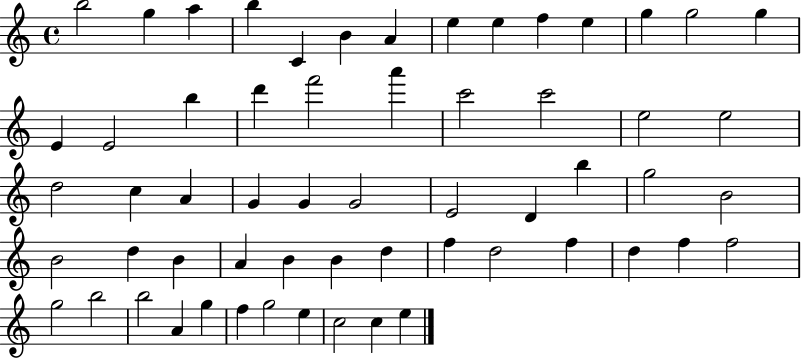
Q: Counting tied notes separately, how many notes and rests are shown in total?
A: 59